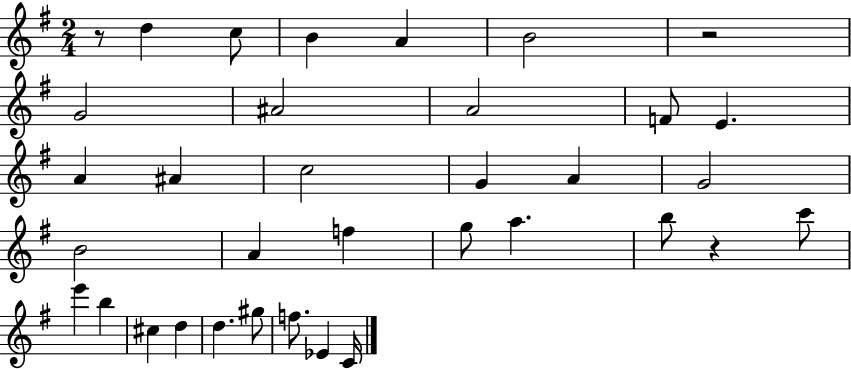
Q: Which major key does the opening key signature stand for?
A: G major